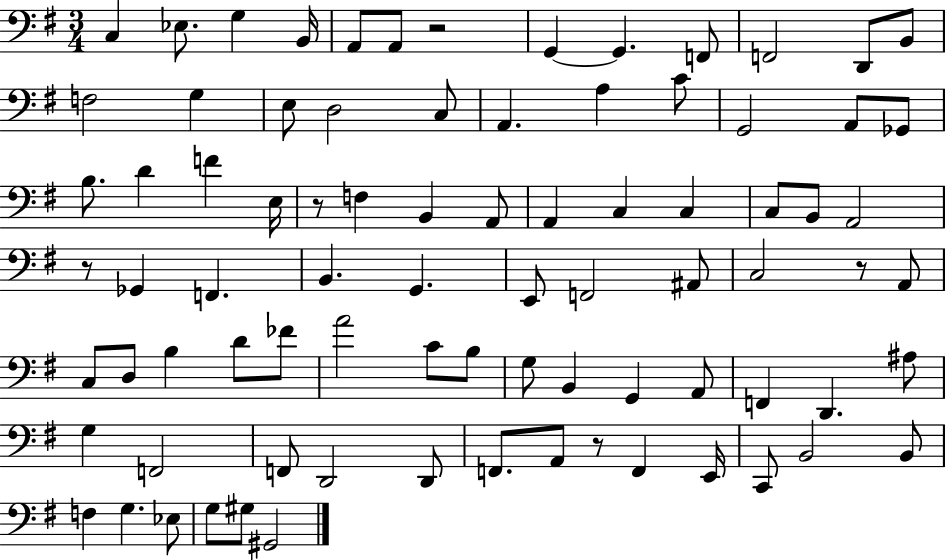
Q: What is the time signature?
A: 3/4